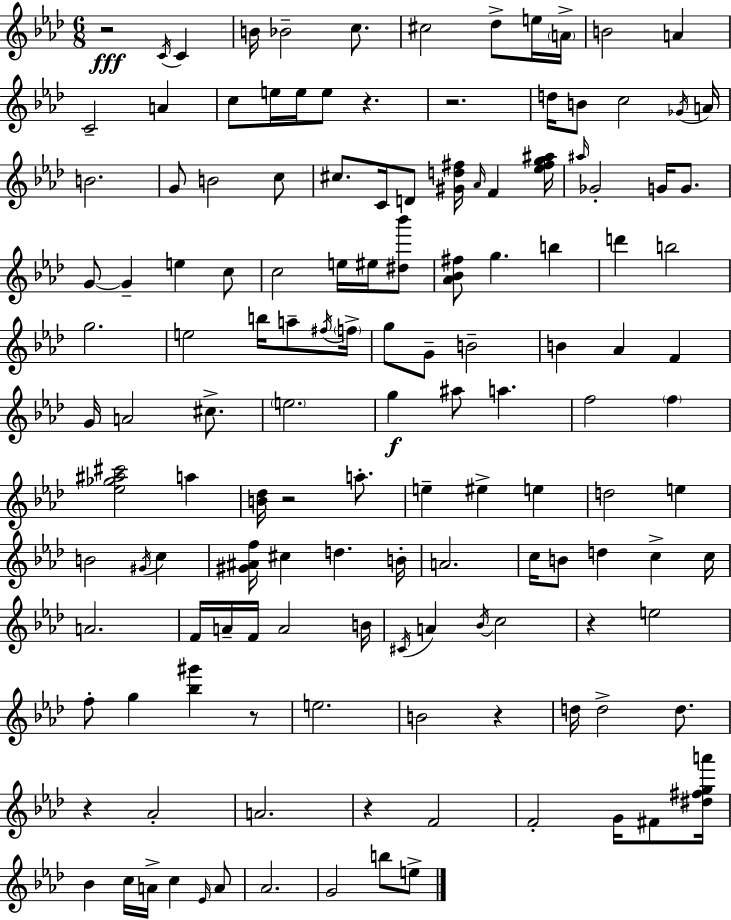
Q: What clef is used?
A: treble